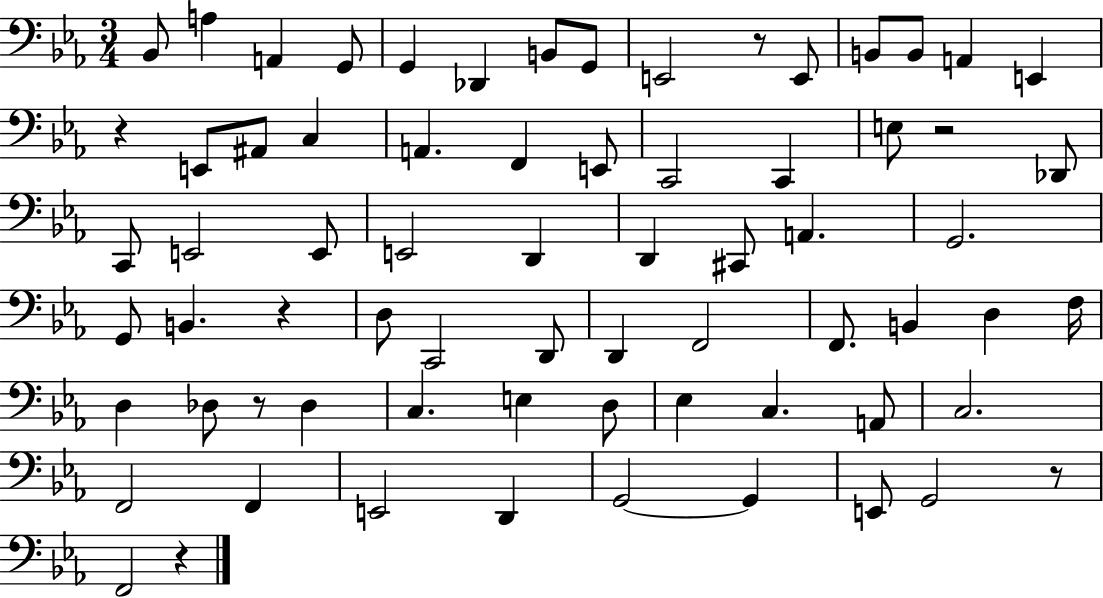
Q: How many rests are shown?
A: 7